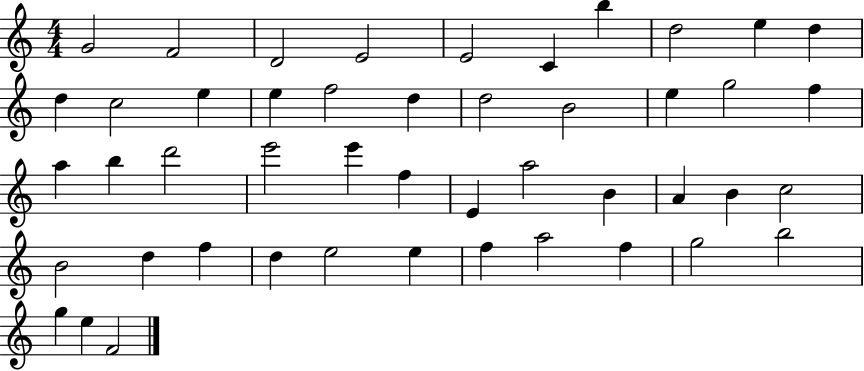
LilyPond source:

{
  \clef treble
  \numericTimeSignature
  \time 4/4
  \key c \major
  g'2 f'2 | d'2 e'2 | e'2 c'4 b''4 | d''2 e''4 d''4 | \break d''4 c''2 e''4 | e''4 f''2 d''4 | d''2 b'2 | e''4 g''2 f''4 | \break a''4 b''4 d'''2 | e'''2 e'''4 f''4 | e'4 a''2 b'4 | a'4 b'4 c''2 | \break b'2 d''4 f''4 | d''4 e''2 e''4 | f''4 a''2 f''4 | g''2 b''2 | \break g''4 e''4 f'2 | \bar "|."
}